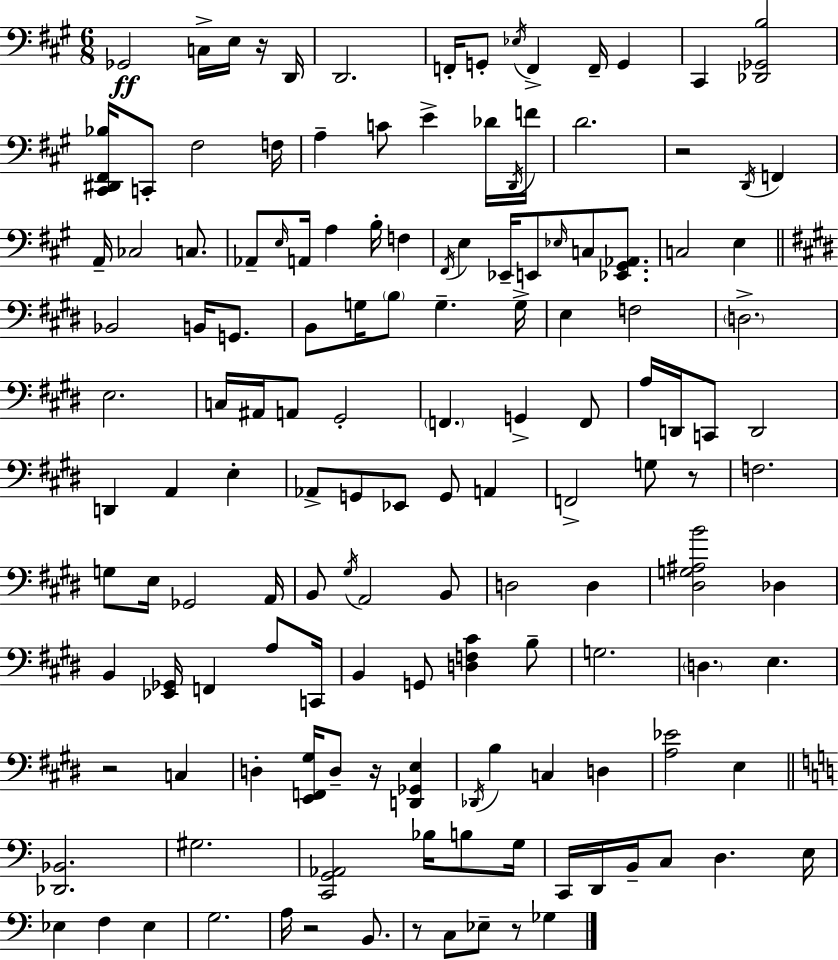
Gb2/h C3/s E3/s R/s D2/s D2/h. F2/s G2/e {Eb3/s} F2/q F2/s G2/q C#2/q [Db2,Gb2,B3]/h [C#2,D#2,F#2,Bb3]/s C2/e F#3/h F3/s A3/q C4/e E4/q Db4/s {D2/s} F4/s D4/h. R/h {D2/s} F2/q A2/s Cb3/h C3/e. Ab2/e {E3/s} A2/s A3/q B3/s F3/q {F#2/s} E3/q Eb2/s E2/e {Eb3/s} C3/e [Eb2,G#2,Ab2]/e. C3/h E3/q Bb2/h B2/s G2/e. B2/e G3/s B3/e G3/q. G3/s E3/q F3/h D3/h. E3/h. C3/s A#2/s A2/e G#2/h F2/q. G2/q F2/e A3/s D2/s C2/e D2/h D2/q A2/q E3/q Ab2/e G2/e Eb2/e G2/e A2/q F2/h G3/e R/e F3/h. G3/e E3/s Gb2/h A2/s B2/e {G#3/s} A2/h B2/e D3/h D3/q [D#3,G3,A#3,B4]/h Db3/q B2/q [Eb2,Gb2]/s F2/q A3/e C2/s B2/q G2/e [D3,F3,C#4]/q B3/e G3/h. D3/q. E3/q. R/h C3/q D3/q [E2,F2,G#3]/s D3/e R/s [D2,Gb2,E3]/q {Db2/s} B3/q C3/q D3/q [A3,Eb4]/h E3/q [Db2,Bb2]/h. G#3/h. [C2,G2,Ab2]/h Bb3/s B3/e G3/s C2/s D2/s B2/s C3/e D3/q. E3/s Eb3/q F3/q Eb3/q G3/h. A3/s R/h B2/e. R/e C3/e Eb3/e R/e Gb3/q